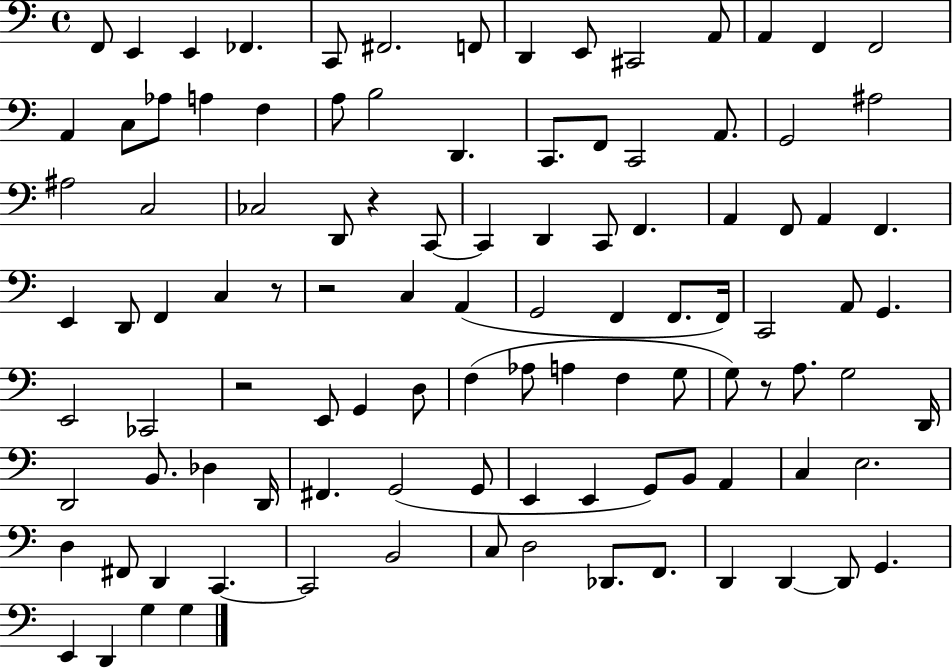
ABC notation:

X:1
T:
M:C
L:1/8
K:C clef=bass
F,, E,,2 E,,2 _F,,3 | C,, ^F,,6 =F,, | D,,2 E,, ^C,,4 A,, | A,,2 F,,2 F,,4 |
A,,2 C, _A, =A,2 F,2 | A, B,4 D,,3 | C,,3/2 F,, C,,4 A,,3/2 | G,,4 ^A,4 |
^A,4 C,4 | _C,4 D,, z2 =C,,- | C,,2 D,,2 C,, F,,3 | A,,2 F,, A,,2 F,,3 |
E,,2 D,, F,,2 C,2 z | z4 C,2 (A,,2 | G,,4 F,,2 F,,3/2 F,,/2) | C,,4 A,, G,,3 |
E,,4 _C,,4 | z4 E,, G,,2 D, | (F,2 _A, =A,2 F,2 G, | G,) z A,3/2 G,4 D,,/2 |
D,,4 B,,3/2 _D,2 =D,,/2 | ^F,,3 (G,,4 G,, | E,,2 E,,2 G,,) B,, A,,2 | C,2 E,6 |
D,2 ^F,, D,,2 C,,3- | C,,4 B,,4 | C, D,4 _D,,3/2 F,,3/2 | D,,2 D,,2- D,, G,,3 |
E,,2 D,,2 G,2 G,2 |]